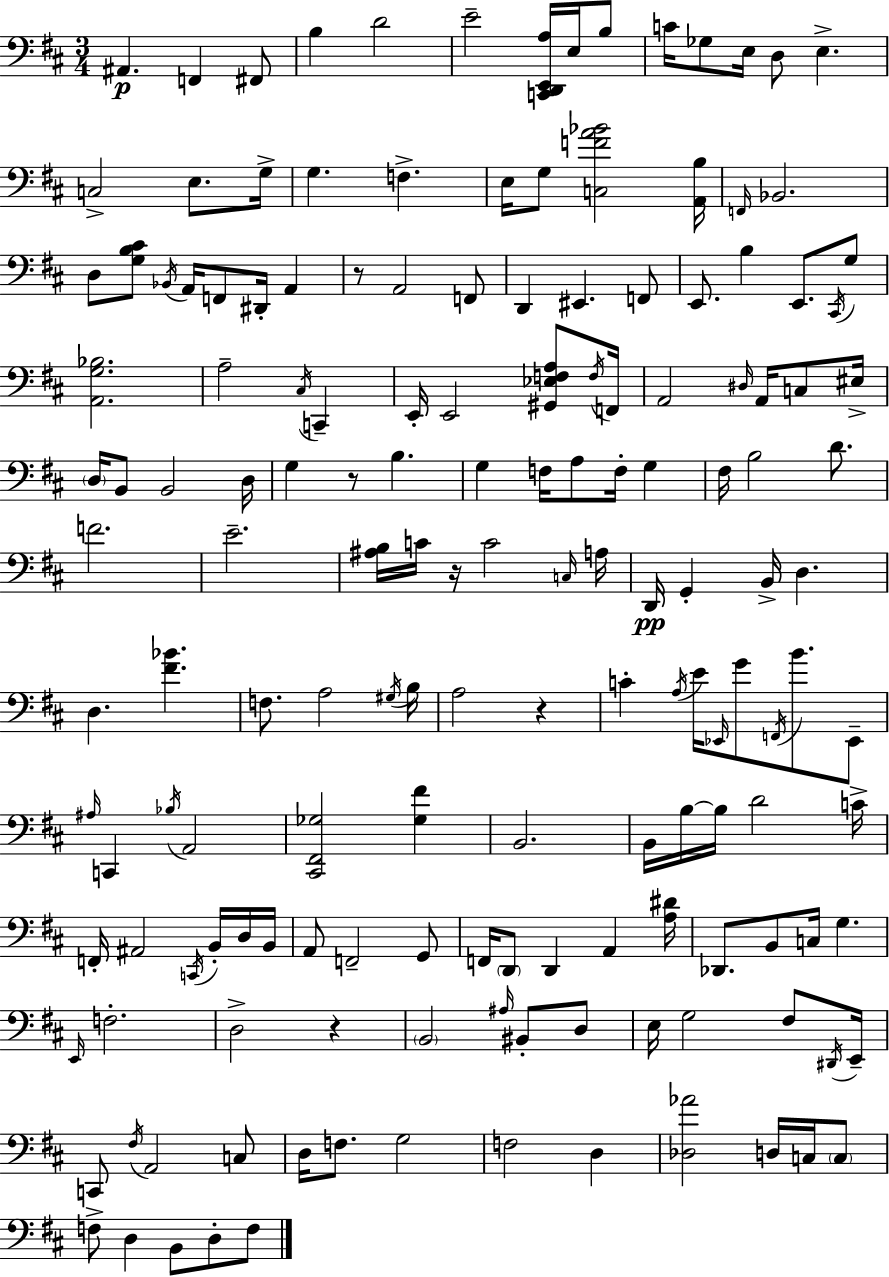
{
  \clef bass
  \numericTimeSignature
  \time 3/4
  \key d \major
  ais,4.\p f,4 fis,8 | b4 d'2 | e'2-- <c, d, e, a>16 e16 b8 | c'16 ges8 e16 d8 e4.-> | \break c2-> e8. g16-> | g4. f4.-> | e16 g8 <c f' a' bes'>2 <a, b>16 | \grace { f,16 } bes,2. | \break d8 <g b cis'>8 \acciaccatura { bes,16 } a,16 f,8 dis,16-. a,4 | r8 a,2 f,8 | d,4 eis,4. f,8 | e,8. b4 e,8. \acciaccatura { cis,16 } g8 | \break <a, g bes>2. | a2-- \acciaccatura { cis16 } c,4-- | e,16-. e,2 <gis, ees f a>8 \acciaccatura { f16 } f,16 | a,2 \grace { dis16 } a,16 c8 eis16-> | \break \parenthesize d16 b,8 b,2 d16 | g4 r8 b4. | g4 f16 a8 f16-. g4 | fis16 b2 d'8. | \break f'2. | e'2.-- | <ais b>16 c'16 r16 c'2 \grace { c16 } a16 | d,16\pp g,4-. b,16-> d4. | \break d4. <fis' bes'>4. | f8. a2 \acciaccatura { gis16 } b16 | a2 r4 | c'4-. \acciaccatura { a16 } e'16 \grace { ees,16 } g'8 \acciaccatura { f,16 } b'8. ees,8-- | \break \grace { ais16 } c,4 \acciaccatura { bes16 } a,2 | <cis, fis, ges>2 <ges fis'>4 | b,2. | b,16 b16~ b16 d'2 c'16-> | \break f,16-. ais,2 \acciaccatura { c,16 } b,16-. d16 b,16 | a,8 f,2-- g,8 | f,16 \parenthesize d,8 d,4 a,4 <a dis'>16 | des,8. b,8 c16 g4. | \break \grace { e,16 } f2.-. | d2-> r4 | \parenthesize b,2 \grace { ais16 } bis,8-. d8 | e16 g2 fis8 \acciaccatura { dis,16 } e,16-- | \break c,8 \acciaccatura { fis16 } a,2 c8 | d16 f8. g2 | f2 d4 | <des aes'>2 d16 c16 \parenthesize c8 | \break f8-> d4 b,8 d8-. f8 | \bar "|."
}